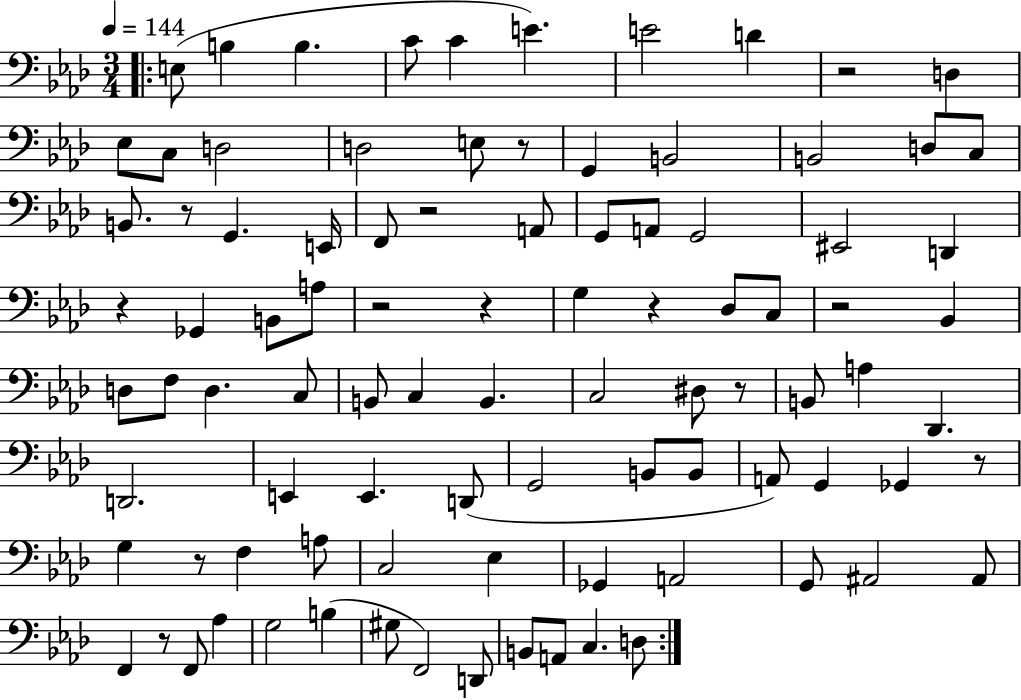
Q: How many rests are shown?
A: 13